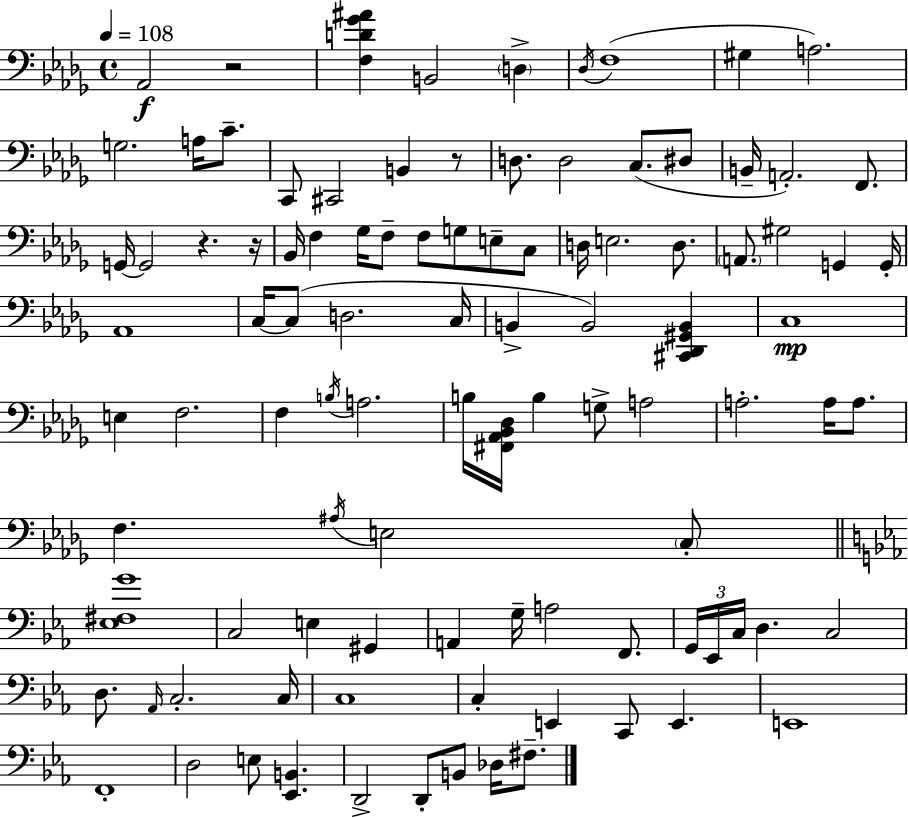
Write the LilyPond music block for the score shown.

{
  \clef bass
  \time 4/4
  \defaultTimeSignature
  \key bes \minor
  \tempo 4 = 108
  aes,2\f r2 | <f d' ges' ais'>4 b,2 \parenthesize d4-> | \acciaccatura { des16 } f1( | gis4 a2.) | \break g2. a16 c'8.-- | c,8 cis,2 b,4 r8 | d8. d2 c8.( dis8 | b,16-- a,2.-.) f,8. | \break g,16~ g,2 r4. r16 | bes,16 f4 ges16 f8-- f8 g8 e8-- c8 | d16 e2. d8. | \parenthesize a,8. gis2 g,4 g,16-. | \break aes,1 | c16~ c8( d2. c16 | b,4-> b,2) <cis, des, gis, b,>4 | c1\mp | \break e4 f2. | f4 \acciaccatura { b16 } a2. | b16 <fis, aes, bes, des>16 b4 g8-> a2 | a2.-. a16 a8. | \break f4. \acciaccatura { ais16 } e2 \parenthesize c8-. | \bar "||" \break \key ees \major <ees fis g'>1 | c2 e4 gis,4 | a,4 g16-- a2 f,8. | \tuplet 3/2 { g,16 ees,16 c16 } d4. c2 | \break d8. \grace { aes,16 } c2.-. c16 | c1 | c4-. e,4 c,8 e,4. | e,1 | \break f,1-. | d2 e8 <ees, b,>4. | d,2-> d,8-. b,8 des16 fis8.-- | \bar "|."
}